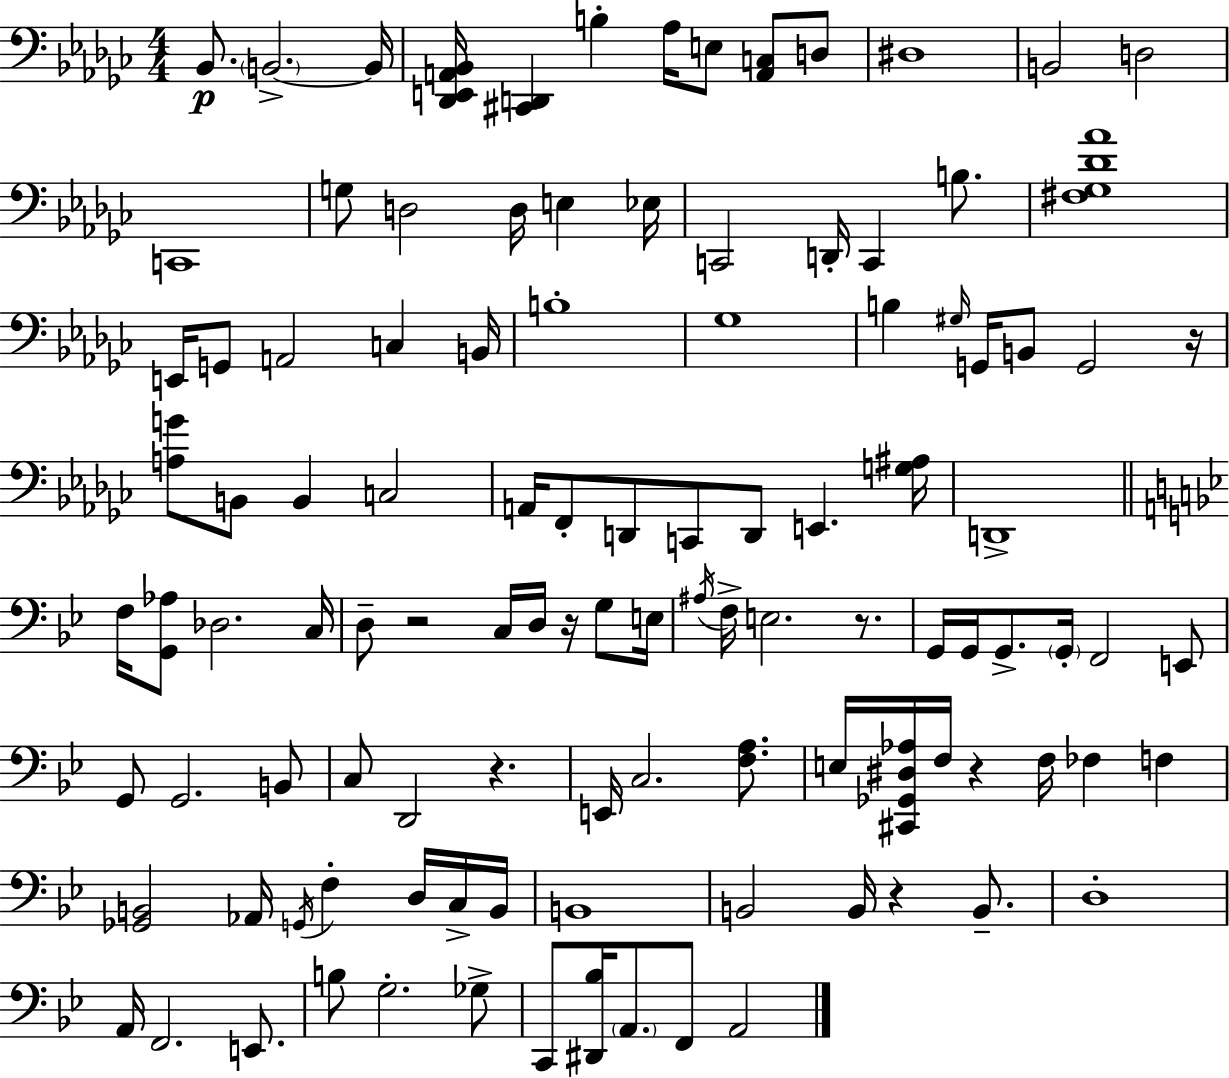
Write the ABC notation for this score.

X:1
T:
M:4/4
L:1/8
K:Ebm clef=bass
!p!B,,3/2 !accent!=B,,6- =B,,/2 | [D,,=E,,=A,,B,,]/2 [^C,,=D,,]2 .=B,2 _A,/2 =E, [=A,,=C,] =D, | ^D,8 | =B,,4 =D,4 |
=C,,8 | =G, =D,4 =D,/2 =E,2 _E,/2 | =C,,4 .=D,,/2 =C,,2 =B,3/2 | [^F,G,DA]8 |
=E,,/2 =G,, =A,,4 =C,2 =B,,/2 | .=B,8 | G,8 | =B,2 {^G,/2} =G,,/2 =B,, =G,,4 z/2 |
[=A,=G] =B,, =B,,2 =C,4 | =A,,/2 .F,, =D,, =C,, =D,, =E,,3 [=G,^A,]/2 | !accent!=D,,8 ||
K:Gm clef=bass
F,/2 [G,,_A,] _D,6 C,/2 | !tenuto!D, z4 C,/2 D,/2 z/2 G, =E,/2 | {/^A,/2} !accent!F,/2 =E,6 z3/2 | G,,/2 G,,/2 !accent!G,,3/2 .G,,/2 F,,4 =E,, |
G,, G,,6 =B,, | C, D,,4 z3 | =E,,/2 C,6 [F,A,]3/2 | =E,/2 [^C,,_G,,^D,_A,]/2 F,/2 z2 F,/2 _F,2 =F,2 |
[_G,,=B,,]4 _A,,/2 {/=G,,/2} .F,2 D,/2 !accent!C,/2 =B,,/2 | =B,,8 | =B,,4 =B,,/2 z2 !tenuto!=B,,3/2 | .D,8 |
A,,/2 F,,6 =E,,3/2 | =B, .G,6 !accent!_G, | C,, [^D,,B,]/2 A,,3/2 F,, A,,4 |]